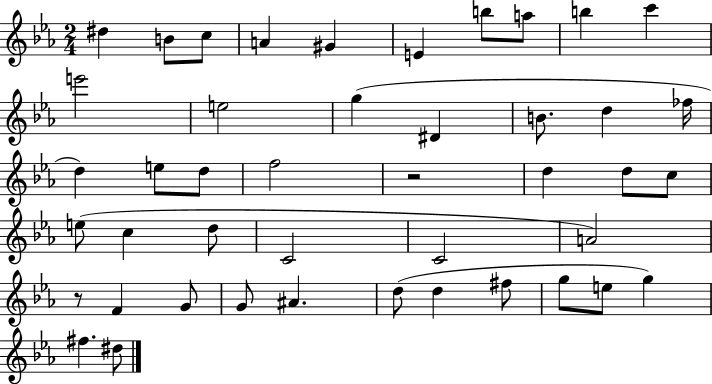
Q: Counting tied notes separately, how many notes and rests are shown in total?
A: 44